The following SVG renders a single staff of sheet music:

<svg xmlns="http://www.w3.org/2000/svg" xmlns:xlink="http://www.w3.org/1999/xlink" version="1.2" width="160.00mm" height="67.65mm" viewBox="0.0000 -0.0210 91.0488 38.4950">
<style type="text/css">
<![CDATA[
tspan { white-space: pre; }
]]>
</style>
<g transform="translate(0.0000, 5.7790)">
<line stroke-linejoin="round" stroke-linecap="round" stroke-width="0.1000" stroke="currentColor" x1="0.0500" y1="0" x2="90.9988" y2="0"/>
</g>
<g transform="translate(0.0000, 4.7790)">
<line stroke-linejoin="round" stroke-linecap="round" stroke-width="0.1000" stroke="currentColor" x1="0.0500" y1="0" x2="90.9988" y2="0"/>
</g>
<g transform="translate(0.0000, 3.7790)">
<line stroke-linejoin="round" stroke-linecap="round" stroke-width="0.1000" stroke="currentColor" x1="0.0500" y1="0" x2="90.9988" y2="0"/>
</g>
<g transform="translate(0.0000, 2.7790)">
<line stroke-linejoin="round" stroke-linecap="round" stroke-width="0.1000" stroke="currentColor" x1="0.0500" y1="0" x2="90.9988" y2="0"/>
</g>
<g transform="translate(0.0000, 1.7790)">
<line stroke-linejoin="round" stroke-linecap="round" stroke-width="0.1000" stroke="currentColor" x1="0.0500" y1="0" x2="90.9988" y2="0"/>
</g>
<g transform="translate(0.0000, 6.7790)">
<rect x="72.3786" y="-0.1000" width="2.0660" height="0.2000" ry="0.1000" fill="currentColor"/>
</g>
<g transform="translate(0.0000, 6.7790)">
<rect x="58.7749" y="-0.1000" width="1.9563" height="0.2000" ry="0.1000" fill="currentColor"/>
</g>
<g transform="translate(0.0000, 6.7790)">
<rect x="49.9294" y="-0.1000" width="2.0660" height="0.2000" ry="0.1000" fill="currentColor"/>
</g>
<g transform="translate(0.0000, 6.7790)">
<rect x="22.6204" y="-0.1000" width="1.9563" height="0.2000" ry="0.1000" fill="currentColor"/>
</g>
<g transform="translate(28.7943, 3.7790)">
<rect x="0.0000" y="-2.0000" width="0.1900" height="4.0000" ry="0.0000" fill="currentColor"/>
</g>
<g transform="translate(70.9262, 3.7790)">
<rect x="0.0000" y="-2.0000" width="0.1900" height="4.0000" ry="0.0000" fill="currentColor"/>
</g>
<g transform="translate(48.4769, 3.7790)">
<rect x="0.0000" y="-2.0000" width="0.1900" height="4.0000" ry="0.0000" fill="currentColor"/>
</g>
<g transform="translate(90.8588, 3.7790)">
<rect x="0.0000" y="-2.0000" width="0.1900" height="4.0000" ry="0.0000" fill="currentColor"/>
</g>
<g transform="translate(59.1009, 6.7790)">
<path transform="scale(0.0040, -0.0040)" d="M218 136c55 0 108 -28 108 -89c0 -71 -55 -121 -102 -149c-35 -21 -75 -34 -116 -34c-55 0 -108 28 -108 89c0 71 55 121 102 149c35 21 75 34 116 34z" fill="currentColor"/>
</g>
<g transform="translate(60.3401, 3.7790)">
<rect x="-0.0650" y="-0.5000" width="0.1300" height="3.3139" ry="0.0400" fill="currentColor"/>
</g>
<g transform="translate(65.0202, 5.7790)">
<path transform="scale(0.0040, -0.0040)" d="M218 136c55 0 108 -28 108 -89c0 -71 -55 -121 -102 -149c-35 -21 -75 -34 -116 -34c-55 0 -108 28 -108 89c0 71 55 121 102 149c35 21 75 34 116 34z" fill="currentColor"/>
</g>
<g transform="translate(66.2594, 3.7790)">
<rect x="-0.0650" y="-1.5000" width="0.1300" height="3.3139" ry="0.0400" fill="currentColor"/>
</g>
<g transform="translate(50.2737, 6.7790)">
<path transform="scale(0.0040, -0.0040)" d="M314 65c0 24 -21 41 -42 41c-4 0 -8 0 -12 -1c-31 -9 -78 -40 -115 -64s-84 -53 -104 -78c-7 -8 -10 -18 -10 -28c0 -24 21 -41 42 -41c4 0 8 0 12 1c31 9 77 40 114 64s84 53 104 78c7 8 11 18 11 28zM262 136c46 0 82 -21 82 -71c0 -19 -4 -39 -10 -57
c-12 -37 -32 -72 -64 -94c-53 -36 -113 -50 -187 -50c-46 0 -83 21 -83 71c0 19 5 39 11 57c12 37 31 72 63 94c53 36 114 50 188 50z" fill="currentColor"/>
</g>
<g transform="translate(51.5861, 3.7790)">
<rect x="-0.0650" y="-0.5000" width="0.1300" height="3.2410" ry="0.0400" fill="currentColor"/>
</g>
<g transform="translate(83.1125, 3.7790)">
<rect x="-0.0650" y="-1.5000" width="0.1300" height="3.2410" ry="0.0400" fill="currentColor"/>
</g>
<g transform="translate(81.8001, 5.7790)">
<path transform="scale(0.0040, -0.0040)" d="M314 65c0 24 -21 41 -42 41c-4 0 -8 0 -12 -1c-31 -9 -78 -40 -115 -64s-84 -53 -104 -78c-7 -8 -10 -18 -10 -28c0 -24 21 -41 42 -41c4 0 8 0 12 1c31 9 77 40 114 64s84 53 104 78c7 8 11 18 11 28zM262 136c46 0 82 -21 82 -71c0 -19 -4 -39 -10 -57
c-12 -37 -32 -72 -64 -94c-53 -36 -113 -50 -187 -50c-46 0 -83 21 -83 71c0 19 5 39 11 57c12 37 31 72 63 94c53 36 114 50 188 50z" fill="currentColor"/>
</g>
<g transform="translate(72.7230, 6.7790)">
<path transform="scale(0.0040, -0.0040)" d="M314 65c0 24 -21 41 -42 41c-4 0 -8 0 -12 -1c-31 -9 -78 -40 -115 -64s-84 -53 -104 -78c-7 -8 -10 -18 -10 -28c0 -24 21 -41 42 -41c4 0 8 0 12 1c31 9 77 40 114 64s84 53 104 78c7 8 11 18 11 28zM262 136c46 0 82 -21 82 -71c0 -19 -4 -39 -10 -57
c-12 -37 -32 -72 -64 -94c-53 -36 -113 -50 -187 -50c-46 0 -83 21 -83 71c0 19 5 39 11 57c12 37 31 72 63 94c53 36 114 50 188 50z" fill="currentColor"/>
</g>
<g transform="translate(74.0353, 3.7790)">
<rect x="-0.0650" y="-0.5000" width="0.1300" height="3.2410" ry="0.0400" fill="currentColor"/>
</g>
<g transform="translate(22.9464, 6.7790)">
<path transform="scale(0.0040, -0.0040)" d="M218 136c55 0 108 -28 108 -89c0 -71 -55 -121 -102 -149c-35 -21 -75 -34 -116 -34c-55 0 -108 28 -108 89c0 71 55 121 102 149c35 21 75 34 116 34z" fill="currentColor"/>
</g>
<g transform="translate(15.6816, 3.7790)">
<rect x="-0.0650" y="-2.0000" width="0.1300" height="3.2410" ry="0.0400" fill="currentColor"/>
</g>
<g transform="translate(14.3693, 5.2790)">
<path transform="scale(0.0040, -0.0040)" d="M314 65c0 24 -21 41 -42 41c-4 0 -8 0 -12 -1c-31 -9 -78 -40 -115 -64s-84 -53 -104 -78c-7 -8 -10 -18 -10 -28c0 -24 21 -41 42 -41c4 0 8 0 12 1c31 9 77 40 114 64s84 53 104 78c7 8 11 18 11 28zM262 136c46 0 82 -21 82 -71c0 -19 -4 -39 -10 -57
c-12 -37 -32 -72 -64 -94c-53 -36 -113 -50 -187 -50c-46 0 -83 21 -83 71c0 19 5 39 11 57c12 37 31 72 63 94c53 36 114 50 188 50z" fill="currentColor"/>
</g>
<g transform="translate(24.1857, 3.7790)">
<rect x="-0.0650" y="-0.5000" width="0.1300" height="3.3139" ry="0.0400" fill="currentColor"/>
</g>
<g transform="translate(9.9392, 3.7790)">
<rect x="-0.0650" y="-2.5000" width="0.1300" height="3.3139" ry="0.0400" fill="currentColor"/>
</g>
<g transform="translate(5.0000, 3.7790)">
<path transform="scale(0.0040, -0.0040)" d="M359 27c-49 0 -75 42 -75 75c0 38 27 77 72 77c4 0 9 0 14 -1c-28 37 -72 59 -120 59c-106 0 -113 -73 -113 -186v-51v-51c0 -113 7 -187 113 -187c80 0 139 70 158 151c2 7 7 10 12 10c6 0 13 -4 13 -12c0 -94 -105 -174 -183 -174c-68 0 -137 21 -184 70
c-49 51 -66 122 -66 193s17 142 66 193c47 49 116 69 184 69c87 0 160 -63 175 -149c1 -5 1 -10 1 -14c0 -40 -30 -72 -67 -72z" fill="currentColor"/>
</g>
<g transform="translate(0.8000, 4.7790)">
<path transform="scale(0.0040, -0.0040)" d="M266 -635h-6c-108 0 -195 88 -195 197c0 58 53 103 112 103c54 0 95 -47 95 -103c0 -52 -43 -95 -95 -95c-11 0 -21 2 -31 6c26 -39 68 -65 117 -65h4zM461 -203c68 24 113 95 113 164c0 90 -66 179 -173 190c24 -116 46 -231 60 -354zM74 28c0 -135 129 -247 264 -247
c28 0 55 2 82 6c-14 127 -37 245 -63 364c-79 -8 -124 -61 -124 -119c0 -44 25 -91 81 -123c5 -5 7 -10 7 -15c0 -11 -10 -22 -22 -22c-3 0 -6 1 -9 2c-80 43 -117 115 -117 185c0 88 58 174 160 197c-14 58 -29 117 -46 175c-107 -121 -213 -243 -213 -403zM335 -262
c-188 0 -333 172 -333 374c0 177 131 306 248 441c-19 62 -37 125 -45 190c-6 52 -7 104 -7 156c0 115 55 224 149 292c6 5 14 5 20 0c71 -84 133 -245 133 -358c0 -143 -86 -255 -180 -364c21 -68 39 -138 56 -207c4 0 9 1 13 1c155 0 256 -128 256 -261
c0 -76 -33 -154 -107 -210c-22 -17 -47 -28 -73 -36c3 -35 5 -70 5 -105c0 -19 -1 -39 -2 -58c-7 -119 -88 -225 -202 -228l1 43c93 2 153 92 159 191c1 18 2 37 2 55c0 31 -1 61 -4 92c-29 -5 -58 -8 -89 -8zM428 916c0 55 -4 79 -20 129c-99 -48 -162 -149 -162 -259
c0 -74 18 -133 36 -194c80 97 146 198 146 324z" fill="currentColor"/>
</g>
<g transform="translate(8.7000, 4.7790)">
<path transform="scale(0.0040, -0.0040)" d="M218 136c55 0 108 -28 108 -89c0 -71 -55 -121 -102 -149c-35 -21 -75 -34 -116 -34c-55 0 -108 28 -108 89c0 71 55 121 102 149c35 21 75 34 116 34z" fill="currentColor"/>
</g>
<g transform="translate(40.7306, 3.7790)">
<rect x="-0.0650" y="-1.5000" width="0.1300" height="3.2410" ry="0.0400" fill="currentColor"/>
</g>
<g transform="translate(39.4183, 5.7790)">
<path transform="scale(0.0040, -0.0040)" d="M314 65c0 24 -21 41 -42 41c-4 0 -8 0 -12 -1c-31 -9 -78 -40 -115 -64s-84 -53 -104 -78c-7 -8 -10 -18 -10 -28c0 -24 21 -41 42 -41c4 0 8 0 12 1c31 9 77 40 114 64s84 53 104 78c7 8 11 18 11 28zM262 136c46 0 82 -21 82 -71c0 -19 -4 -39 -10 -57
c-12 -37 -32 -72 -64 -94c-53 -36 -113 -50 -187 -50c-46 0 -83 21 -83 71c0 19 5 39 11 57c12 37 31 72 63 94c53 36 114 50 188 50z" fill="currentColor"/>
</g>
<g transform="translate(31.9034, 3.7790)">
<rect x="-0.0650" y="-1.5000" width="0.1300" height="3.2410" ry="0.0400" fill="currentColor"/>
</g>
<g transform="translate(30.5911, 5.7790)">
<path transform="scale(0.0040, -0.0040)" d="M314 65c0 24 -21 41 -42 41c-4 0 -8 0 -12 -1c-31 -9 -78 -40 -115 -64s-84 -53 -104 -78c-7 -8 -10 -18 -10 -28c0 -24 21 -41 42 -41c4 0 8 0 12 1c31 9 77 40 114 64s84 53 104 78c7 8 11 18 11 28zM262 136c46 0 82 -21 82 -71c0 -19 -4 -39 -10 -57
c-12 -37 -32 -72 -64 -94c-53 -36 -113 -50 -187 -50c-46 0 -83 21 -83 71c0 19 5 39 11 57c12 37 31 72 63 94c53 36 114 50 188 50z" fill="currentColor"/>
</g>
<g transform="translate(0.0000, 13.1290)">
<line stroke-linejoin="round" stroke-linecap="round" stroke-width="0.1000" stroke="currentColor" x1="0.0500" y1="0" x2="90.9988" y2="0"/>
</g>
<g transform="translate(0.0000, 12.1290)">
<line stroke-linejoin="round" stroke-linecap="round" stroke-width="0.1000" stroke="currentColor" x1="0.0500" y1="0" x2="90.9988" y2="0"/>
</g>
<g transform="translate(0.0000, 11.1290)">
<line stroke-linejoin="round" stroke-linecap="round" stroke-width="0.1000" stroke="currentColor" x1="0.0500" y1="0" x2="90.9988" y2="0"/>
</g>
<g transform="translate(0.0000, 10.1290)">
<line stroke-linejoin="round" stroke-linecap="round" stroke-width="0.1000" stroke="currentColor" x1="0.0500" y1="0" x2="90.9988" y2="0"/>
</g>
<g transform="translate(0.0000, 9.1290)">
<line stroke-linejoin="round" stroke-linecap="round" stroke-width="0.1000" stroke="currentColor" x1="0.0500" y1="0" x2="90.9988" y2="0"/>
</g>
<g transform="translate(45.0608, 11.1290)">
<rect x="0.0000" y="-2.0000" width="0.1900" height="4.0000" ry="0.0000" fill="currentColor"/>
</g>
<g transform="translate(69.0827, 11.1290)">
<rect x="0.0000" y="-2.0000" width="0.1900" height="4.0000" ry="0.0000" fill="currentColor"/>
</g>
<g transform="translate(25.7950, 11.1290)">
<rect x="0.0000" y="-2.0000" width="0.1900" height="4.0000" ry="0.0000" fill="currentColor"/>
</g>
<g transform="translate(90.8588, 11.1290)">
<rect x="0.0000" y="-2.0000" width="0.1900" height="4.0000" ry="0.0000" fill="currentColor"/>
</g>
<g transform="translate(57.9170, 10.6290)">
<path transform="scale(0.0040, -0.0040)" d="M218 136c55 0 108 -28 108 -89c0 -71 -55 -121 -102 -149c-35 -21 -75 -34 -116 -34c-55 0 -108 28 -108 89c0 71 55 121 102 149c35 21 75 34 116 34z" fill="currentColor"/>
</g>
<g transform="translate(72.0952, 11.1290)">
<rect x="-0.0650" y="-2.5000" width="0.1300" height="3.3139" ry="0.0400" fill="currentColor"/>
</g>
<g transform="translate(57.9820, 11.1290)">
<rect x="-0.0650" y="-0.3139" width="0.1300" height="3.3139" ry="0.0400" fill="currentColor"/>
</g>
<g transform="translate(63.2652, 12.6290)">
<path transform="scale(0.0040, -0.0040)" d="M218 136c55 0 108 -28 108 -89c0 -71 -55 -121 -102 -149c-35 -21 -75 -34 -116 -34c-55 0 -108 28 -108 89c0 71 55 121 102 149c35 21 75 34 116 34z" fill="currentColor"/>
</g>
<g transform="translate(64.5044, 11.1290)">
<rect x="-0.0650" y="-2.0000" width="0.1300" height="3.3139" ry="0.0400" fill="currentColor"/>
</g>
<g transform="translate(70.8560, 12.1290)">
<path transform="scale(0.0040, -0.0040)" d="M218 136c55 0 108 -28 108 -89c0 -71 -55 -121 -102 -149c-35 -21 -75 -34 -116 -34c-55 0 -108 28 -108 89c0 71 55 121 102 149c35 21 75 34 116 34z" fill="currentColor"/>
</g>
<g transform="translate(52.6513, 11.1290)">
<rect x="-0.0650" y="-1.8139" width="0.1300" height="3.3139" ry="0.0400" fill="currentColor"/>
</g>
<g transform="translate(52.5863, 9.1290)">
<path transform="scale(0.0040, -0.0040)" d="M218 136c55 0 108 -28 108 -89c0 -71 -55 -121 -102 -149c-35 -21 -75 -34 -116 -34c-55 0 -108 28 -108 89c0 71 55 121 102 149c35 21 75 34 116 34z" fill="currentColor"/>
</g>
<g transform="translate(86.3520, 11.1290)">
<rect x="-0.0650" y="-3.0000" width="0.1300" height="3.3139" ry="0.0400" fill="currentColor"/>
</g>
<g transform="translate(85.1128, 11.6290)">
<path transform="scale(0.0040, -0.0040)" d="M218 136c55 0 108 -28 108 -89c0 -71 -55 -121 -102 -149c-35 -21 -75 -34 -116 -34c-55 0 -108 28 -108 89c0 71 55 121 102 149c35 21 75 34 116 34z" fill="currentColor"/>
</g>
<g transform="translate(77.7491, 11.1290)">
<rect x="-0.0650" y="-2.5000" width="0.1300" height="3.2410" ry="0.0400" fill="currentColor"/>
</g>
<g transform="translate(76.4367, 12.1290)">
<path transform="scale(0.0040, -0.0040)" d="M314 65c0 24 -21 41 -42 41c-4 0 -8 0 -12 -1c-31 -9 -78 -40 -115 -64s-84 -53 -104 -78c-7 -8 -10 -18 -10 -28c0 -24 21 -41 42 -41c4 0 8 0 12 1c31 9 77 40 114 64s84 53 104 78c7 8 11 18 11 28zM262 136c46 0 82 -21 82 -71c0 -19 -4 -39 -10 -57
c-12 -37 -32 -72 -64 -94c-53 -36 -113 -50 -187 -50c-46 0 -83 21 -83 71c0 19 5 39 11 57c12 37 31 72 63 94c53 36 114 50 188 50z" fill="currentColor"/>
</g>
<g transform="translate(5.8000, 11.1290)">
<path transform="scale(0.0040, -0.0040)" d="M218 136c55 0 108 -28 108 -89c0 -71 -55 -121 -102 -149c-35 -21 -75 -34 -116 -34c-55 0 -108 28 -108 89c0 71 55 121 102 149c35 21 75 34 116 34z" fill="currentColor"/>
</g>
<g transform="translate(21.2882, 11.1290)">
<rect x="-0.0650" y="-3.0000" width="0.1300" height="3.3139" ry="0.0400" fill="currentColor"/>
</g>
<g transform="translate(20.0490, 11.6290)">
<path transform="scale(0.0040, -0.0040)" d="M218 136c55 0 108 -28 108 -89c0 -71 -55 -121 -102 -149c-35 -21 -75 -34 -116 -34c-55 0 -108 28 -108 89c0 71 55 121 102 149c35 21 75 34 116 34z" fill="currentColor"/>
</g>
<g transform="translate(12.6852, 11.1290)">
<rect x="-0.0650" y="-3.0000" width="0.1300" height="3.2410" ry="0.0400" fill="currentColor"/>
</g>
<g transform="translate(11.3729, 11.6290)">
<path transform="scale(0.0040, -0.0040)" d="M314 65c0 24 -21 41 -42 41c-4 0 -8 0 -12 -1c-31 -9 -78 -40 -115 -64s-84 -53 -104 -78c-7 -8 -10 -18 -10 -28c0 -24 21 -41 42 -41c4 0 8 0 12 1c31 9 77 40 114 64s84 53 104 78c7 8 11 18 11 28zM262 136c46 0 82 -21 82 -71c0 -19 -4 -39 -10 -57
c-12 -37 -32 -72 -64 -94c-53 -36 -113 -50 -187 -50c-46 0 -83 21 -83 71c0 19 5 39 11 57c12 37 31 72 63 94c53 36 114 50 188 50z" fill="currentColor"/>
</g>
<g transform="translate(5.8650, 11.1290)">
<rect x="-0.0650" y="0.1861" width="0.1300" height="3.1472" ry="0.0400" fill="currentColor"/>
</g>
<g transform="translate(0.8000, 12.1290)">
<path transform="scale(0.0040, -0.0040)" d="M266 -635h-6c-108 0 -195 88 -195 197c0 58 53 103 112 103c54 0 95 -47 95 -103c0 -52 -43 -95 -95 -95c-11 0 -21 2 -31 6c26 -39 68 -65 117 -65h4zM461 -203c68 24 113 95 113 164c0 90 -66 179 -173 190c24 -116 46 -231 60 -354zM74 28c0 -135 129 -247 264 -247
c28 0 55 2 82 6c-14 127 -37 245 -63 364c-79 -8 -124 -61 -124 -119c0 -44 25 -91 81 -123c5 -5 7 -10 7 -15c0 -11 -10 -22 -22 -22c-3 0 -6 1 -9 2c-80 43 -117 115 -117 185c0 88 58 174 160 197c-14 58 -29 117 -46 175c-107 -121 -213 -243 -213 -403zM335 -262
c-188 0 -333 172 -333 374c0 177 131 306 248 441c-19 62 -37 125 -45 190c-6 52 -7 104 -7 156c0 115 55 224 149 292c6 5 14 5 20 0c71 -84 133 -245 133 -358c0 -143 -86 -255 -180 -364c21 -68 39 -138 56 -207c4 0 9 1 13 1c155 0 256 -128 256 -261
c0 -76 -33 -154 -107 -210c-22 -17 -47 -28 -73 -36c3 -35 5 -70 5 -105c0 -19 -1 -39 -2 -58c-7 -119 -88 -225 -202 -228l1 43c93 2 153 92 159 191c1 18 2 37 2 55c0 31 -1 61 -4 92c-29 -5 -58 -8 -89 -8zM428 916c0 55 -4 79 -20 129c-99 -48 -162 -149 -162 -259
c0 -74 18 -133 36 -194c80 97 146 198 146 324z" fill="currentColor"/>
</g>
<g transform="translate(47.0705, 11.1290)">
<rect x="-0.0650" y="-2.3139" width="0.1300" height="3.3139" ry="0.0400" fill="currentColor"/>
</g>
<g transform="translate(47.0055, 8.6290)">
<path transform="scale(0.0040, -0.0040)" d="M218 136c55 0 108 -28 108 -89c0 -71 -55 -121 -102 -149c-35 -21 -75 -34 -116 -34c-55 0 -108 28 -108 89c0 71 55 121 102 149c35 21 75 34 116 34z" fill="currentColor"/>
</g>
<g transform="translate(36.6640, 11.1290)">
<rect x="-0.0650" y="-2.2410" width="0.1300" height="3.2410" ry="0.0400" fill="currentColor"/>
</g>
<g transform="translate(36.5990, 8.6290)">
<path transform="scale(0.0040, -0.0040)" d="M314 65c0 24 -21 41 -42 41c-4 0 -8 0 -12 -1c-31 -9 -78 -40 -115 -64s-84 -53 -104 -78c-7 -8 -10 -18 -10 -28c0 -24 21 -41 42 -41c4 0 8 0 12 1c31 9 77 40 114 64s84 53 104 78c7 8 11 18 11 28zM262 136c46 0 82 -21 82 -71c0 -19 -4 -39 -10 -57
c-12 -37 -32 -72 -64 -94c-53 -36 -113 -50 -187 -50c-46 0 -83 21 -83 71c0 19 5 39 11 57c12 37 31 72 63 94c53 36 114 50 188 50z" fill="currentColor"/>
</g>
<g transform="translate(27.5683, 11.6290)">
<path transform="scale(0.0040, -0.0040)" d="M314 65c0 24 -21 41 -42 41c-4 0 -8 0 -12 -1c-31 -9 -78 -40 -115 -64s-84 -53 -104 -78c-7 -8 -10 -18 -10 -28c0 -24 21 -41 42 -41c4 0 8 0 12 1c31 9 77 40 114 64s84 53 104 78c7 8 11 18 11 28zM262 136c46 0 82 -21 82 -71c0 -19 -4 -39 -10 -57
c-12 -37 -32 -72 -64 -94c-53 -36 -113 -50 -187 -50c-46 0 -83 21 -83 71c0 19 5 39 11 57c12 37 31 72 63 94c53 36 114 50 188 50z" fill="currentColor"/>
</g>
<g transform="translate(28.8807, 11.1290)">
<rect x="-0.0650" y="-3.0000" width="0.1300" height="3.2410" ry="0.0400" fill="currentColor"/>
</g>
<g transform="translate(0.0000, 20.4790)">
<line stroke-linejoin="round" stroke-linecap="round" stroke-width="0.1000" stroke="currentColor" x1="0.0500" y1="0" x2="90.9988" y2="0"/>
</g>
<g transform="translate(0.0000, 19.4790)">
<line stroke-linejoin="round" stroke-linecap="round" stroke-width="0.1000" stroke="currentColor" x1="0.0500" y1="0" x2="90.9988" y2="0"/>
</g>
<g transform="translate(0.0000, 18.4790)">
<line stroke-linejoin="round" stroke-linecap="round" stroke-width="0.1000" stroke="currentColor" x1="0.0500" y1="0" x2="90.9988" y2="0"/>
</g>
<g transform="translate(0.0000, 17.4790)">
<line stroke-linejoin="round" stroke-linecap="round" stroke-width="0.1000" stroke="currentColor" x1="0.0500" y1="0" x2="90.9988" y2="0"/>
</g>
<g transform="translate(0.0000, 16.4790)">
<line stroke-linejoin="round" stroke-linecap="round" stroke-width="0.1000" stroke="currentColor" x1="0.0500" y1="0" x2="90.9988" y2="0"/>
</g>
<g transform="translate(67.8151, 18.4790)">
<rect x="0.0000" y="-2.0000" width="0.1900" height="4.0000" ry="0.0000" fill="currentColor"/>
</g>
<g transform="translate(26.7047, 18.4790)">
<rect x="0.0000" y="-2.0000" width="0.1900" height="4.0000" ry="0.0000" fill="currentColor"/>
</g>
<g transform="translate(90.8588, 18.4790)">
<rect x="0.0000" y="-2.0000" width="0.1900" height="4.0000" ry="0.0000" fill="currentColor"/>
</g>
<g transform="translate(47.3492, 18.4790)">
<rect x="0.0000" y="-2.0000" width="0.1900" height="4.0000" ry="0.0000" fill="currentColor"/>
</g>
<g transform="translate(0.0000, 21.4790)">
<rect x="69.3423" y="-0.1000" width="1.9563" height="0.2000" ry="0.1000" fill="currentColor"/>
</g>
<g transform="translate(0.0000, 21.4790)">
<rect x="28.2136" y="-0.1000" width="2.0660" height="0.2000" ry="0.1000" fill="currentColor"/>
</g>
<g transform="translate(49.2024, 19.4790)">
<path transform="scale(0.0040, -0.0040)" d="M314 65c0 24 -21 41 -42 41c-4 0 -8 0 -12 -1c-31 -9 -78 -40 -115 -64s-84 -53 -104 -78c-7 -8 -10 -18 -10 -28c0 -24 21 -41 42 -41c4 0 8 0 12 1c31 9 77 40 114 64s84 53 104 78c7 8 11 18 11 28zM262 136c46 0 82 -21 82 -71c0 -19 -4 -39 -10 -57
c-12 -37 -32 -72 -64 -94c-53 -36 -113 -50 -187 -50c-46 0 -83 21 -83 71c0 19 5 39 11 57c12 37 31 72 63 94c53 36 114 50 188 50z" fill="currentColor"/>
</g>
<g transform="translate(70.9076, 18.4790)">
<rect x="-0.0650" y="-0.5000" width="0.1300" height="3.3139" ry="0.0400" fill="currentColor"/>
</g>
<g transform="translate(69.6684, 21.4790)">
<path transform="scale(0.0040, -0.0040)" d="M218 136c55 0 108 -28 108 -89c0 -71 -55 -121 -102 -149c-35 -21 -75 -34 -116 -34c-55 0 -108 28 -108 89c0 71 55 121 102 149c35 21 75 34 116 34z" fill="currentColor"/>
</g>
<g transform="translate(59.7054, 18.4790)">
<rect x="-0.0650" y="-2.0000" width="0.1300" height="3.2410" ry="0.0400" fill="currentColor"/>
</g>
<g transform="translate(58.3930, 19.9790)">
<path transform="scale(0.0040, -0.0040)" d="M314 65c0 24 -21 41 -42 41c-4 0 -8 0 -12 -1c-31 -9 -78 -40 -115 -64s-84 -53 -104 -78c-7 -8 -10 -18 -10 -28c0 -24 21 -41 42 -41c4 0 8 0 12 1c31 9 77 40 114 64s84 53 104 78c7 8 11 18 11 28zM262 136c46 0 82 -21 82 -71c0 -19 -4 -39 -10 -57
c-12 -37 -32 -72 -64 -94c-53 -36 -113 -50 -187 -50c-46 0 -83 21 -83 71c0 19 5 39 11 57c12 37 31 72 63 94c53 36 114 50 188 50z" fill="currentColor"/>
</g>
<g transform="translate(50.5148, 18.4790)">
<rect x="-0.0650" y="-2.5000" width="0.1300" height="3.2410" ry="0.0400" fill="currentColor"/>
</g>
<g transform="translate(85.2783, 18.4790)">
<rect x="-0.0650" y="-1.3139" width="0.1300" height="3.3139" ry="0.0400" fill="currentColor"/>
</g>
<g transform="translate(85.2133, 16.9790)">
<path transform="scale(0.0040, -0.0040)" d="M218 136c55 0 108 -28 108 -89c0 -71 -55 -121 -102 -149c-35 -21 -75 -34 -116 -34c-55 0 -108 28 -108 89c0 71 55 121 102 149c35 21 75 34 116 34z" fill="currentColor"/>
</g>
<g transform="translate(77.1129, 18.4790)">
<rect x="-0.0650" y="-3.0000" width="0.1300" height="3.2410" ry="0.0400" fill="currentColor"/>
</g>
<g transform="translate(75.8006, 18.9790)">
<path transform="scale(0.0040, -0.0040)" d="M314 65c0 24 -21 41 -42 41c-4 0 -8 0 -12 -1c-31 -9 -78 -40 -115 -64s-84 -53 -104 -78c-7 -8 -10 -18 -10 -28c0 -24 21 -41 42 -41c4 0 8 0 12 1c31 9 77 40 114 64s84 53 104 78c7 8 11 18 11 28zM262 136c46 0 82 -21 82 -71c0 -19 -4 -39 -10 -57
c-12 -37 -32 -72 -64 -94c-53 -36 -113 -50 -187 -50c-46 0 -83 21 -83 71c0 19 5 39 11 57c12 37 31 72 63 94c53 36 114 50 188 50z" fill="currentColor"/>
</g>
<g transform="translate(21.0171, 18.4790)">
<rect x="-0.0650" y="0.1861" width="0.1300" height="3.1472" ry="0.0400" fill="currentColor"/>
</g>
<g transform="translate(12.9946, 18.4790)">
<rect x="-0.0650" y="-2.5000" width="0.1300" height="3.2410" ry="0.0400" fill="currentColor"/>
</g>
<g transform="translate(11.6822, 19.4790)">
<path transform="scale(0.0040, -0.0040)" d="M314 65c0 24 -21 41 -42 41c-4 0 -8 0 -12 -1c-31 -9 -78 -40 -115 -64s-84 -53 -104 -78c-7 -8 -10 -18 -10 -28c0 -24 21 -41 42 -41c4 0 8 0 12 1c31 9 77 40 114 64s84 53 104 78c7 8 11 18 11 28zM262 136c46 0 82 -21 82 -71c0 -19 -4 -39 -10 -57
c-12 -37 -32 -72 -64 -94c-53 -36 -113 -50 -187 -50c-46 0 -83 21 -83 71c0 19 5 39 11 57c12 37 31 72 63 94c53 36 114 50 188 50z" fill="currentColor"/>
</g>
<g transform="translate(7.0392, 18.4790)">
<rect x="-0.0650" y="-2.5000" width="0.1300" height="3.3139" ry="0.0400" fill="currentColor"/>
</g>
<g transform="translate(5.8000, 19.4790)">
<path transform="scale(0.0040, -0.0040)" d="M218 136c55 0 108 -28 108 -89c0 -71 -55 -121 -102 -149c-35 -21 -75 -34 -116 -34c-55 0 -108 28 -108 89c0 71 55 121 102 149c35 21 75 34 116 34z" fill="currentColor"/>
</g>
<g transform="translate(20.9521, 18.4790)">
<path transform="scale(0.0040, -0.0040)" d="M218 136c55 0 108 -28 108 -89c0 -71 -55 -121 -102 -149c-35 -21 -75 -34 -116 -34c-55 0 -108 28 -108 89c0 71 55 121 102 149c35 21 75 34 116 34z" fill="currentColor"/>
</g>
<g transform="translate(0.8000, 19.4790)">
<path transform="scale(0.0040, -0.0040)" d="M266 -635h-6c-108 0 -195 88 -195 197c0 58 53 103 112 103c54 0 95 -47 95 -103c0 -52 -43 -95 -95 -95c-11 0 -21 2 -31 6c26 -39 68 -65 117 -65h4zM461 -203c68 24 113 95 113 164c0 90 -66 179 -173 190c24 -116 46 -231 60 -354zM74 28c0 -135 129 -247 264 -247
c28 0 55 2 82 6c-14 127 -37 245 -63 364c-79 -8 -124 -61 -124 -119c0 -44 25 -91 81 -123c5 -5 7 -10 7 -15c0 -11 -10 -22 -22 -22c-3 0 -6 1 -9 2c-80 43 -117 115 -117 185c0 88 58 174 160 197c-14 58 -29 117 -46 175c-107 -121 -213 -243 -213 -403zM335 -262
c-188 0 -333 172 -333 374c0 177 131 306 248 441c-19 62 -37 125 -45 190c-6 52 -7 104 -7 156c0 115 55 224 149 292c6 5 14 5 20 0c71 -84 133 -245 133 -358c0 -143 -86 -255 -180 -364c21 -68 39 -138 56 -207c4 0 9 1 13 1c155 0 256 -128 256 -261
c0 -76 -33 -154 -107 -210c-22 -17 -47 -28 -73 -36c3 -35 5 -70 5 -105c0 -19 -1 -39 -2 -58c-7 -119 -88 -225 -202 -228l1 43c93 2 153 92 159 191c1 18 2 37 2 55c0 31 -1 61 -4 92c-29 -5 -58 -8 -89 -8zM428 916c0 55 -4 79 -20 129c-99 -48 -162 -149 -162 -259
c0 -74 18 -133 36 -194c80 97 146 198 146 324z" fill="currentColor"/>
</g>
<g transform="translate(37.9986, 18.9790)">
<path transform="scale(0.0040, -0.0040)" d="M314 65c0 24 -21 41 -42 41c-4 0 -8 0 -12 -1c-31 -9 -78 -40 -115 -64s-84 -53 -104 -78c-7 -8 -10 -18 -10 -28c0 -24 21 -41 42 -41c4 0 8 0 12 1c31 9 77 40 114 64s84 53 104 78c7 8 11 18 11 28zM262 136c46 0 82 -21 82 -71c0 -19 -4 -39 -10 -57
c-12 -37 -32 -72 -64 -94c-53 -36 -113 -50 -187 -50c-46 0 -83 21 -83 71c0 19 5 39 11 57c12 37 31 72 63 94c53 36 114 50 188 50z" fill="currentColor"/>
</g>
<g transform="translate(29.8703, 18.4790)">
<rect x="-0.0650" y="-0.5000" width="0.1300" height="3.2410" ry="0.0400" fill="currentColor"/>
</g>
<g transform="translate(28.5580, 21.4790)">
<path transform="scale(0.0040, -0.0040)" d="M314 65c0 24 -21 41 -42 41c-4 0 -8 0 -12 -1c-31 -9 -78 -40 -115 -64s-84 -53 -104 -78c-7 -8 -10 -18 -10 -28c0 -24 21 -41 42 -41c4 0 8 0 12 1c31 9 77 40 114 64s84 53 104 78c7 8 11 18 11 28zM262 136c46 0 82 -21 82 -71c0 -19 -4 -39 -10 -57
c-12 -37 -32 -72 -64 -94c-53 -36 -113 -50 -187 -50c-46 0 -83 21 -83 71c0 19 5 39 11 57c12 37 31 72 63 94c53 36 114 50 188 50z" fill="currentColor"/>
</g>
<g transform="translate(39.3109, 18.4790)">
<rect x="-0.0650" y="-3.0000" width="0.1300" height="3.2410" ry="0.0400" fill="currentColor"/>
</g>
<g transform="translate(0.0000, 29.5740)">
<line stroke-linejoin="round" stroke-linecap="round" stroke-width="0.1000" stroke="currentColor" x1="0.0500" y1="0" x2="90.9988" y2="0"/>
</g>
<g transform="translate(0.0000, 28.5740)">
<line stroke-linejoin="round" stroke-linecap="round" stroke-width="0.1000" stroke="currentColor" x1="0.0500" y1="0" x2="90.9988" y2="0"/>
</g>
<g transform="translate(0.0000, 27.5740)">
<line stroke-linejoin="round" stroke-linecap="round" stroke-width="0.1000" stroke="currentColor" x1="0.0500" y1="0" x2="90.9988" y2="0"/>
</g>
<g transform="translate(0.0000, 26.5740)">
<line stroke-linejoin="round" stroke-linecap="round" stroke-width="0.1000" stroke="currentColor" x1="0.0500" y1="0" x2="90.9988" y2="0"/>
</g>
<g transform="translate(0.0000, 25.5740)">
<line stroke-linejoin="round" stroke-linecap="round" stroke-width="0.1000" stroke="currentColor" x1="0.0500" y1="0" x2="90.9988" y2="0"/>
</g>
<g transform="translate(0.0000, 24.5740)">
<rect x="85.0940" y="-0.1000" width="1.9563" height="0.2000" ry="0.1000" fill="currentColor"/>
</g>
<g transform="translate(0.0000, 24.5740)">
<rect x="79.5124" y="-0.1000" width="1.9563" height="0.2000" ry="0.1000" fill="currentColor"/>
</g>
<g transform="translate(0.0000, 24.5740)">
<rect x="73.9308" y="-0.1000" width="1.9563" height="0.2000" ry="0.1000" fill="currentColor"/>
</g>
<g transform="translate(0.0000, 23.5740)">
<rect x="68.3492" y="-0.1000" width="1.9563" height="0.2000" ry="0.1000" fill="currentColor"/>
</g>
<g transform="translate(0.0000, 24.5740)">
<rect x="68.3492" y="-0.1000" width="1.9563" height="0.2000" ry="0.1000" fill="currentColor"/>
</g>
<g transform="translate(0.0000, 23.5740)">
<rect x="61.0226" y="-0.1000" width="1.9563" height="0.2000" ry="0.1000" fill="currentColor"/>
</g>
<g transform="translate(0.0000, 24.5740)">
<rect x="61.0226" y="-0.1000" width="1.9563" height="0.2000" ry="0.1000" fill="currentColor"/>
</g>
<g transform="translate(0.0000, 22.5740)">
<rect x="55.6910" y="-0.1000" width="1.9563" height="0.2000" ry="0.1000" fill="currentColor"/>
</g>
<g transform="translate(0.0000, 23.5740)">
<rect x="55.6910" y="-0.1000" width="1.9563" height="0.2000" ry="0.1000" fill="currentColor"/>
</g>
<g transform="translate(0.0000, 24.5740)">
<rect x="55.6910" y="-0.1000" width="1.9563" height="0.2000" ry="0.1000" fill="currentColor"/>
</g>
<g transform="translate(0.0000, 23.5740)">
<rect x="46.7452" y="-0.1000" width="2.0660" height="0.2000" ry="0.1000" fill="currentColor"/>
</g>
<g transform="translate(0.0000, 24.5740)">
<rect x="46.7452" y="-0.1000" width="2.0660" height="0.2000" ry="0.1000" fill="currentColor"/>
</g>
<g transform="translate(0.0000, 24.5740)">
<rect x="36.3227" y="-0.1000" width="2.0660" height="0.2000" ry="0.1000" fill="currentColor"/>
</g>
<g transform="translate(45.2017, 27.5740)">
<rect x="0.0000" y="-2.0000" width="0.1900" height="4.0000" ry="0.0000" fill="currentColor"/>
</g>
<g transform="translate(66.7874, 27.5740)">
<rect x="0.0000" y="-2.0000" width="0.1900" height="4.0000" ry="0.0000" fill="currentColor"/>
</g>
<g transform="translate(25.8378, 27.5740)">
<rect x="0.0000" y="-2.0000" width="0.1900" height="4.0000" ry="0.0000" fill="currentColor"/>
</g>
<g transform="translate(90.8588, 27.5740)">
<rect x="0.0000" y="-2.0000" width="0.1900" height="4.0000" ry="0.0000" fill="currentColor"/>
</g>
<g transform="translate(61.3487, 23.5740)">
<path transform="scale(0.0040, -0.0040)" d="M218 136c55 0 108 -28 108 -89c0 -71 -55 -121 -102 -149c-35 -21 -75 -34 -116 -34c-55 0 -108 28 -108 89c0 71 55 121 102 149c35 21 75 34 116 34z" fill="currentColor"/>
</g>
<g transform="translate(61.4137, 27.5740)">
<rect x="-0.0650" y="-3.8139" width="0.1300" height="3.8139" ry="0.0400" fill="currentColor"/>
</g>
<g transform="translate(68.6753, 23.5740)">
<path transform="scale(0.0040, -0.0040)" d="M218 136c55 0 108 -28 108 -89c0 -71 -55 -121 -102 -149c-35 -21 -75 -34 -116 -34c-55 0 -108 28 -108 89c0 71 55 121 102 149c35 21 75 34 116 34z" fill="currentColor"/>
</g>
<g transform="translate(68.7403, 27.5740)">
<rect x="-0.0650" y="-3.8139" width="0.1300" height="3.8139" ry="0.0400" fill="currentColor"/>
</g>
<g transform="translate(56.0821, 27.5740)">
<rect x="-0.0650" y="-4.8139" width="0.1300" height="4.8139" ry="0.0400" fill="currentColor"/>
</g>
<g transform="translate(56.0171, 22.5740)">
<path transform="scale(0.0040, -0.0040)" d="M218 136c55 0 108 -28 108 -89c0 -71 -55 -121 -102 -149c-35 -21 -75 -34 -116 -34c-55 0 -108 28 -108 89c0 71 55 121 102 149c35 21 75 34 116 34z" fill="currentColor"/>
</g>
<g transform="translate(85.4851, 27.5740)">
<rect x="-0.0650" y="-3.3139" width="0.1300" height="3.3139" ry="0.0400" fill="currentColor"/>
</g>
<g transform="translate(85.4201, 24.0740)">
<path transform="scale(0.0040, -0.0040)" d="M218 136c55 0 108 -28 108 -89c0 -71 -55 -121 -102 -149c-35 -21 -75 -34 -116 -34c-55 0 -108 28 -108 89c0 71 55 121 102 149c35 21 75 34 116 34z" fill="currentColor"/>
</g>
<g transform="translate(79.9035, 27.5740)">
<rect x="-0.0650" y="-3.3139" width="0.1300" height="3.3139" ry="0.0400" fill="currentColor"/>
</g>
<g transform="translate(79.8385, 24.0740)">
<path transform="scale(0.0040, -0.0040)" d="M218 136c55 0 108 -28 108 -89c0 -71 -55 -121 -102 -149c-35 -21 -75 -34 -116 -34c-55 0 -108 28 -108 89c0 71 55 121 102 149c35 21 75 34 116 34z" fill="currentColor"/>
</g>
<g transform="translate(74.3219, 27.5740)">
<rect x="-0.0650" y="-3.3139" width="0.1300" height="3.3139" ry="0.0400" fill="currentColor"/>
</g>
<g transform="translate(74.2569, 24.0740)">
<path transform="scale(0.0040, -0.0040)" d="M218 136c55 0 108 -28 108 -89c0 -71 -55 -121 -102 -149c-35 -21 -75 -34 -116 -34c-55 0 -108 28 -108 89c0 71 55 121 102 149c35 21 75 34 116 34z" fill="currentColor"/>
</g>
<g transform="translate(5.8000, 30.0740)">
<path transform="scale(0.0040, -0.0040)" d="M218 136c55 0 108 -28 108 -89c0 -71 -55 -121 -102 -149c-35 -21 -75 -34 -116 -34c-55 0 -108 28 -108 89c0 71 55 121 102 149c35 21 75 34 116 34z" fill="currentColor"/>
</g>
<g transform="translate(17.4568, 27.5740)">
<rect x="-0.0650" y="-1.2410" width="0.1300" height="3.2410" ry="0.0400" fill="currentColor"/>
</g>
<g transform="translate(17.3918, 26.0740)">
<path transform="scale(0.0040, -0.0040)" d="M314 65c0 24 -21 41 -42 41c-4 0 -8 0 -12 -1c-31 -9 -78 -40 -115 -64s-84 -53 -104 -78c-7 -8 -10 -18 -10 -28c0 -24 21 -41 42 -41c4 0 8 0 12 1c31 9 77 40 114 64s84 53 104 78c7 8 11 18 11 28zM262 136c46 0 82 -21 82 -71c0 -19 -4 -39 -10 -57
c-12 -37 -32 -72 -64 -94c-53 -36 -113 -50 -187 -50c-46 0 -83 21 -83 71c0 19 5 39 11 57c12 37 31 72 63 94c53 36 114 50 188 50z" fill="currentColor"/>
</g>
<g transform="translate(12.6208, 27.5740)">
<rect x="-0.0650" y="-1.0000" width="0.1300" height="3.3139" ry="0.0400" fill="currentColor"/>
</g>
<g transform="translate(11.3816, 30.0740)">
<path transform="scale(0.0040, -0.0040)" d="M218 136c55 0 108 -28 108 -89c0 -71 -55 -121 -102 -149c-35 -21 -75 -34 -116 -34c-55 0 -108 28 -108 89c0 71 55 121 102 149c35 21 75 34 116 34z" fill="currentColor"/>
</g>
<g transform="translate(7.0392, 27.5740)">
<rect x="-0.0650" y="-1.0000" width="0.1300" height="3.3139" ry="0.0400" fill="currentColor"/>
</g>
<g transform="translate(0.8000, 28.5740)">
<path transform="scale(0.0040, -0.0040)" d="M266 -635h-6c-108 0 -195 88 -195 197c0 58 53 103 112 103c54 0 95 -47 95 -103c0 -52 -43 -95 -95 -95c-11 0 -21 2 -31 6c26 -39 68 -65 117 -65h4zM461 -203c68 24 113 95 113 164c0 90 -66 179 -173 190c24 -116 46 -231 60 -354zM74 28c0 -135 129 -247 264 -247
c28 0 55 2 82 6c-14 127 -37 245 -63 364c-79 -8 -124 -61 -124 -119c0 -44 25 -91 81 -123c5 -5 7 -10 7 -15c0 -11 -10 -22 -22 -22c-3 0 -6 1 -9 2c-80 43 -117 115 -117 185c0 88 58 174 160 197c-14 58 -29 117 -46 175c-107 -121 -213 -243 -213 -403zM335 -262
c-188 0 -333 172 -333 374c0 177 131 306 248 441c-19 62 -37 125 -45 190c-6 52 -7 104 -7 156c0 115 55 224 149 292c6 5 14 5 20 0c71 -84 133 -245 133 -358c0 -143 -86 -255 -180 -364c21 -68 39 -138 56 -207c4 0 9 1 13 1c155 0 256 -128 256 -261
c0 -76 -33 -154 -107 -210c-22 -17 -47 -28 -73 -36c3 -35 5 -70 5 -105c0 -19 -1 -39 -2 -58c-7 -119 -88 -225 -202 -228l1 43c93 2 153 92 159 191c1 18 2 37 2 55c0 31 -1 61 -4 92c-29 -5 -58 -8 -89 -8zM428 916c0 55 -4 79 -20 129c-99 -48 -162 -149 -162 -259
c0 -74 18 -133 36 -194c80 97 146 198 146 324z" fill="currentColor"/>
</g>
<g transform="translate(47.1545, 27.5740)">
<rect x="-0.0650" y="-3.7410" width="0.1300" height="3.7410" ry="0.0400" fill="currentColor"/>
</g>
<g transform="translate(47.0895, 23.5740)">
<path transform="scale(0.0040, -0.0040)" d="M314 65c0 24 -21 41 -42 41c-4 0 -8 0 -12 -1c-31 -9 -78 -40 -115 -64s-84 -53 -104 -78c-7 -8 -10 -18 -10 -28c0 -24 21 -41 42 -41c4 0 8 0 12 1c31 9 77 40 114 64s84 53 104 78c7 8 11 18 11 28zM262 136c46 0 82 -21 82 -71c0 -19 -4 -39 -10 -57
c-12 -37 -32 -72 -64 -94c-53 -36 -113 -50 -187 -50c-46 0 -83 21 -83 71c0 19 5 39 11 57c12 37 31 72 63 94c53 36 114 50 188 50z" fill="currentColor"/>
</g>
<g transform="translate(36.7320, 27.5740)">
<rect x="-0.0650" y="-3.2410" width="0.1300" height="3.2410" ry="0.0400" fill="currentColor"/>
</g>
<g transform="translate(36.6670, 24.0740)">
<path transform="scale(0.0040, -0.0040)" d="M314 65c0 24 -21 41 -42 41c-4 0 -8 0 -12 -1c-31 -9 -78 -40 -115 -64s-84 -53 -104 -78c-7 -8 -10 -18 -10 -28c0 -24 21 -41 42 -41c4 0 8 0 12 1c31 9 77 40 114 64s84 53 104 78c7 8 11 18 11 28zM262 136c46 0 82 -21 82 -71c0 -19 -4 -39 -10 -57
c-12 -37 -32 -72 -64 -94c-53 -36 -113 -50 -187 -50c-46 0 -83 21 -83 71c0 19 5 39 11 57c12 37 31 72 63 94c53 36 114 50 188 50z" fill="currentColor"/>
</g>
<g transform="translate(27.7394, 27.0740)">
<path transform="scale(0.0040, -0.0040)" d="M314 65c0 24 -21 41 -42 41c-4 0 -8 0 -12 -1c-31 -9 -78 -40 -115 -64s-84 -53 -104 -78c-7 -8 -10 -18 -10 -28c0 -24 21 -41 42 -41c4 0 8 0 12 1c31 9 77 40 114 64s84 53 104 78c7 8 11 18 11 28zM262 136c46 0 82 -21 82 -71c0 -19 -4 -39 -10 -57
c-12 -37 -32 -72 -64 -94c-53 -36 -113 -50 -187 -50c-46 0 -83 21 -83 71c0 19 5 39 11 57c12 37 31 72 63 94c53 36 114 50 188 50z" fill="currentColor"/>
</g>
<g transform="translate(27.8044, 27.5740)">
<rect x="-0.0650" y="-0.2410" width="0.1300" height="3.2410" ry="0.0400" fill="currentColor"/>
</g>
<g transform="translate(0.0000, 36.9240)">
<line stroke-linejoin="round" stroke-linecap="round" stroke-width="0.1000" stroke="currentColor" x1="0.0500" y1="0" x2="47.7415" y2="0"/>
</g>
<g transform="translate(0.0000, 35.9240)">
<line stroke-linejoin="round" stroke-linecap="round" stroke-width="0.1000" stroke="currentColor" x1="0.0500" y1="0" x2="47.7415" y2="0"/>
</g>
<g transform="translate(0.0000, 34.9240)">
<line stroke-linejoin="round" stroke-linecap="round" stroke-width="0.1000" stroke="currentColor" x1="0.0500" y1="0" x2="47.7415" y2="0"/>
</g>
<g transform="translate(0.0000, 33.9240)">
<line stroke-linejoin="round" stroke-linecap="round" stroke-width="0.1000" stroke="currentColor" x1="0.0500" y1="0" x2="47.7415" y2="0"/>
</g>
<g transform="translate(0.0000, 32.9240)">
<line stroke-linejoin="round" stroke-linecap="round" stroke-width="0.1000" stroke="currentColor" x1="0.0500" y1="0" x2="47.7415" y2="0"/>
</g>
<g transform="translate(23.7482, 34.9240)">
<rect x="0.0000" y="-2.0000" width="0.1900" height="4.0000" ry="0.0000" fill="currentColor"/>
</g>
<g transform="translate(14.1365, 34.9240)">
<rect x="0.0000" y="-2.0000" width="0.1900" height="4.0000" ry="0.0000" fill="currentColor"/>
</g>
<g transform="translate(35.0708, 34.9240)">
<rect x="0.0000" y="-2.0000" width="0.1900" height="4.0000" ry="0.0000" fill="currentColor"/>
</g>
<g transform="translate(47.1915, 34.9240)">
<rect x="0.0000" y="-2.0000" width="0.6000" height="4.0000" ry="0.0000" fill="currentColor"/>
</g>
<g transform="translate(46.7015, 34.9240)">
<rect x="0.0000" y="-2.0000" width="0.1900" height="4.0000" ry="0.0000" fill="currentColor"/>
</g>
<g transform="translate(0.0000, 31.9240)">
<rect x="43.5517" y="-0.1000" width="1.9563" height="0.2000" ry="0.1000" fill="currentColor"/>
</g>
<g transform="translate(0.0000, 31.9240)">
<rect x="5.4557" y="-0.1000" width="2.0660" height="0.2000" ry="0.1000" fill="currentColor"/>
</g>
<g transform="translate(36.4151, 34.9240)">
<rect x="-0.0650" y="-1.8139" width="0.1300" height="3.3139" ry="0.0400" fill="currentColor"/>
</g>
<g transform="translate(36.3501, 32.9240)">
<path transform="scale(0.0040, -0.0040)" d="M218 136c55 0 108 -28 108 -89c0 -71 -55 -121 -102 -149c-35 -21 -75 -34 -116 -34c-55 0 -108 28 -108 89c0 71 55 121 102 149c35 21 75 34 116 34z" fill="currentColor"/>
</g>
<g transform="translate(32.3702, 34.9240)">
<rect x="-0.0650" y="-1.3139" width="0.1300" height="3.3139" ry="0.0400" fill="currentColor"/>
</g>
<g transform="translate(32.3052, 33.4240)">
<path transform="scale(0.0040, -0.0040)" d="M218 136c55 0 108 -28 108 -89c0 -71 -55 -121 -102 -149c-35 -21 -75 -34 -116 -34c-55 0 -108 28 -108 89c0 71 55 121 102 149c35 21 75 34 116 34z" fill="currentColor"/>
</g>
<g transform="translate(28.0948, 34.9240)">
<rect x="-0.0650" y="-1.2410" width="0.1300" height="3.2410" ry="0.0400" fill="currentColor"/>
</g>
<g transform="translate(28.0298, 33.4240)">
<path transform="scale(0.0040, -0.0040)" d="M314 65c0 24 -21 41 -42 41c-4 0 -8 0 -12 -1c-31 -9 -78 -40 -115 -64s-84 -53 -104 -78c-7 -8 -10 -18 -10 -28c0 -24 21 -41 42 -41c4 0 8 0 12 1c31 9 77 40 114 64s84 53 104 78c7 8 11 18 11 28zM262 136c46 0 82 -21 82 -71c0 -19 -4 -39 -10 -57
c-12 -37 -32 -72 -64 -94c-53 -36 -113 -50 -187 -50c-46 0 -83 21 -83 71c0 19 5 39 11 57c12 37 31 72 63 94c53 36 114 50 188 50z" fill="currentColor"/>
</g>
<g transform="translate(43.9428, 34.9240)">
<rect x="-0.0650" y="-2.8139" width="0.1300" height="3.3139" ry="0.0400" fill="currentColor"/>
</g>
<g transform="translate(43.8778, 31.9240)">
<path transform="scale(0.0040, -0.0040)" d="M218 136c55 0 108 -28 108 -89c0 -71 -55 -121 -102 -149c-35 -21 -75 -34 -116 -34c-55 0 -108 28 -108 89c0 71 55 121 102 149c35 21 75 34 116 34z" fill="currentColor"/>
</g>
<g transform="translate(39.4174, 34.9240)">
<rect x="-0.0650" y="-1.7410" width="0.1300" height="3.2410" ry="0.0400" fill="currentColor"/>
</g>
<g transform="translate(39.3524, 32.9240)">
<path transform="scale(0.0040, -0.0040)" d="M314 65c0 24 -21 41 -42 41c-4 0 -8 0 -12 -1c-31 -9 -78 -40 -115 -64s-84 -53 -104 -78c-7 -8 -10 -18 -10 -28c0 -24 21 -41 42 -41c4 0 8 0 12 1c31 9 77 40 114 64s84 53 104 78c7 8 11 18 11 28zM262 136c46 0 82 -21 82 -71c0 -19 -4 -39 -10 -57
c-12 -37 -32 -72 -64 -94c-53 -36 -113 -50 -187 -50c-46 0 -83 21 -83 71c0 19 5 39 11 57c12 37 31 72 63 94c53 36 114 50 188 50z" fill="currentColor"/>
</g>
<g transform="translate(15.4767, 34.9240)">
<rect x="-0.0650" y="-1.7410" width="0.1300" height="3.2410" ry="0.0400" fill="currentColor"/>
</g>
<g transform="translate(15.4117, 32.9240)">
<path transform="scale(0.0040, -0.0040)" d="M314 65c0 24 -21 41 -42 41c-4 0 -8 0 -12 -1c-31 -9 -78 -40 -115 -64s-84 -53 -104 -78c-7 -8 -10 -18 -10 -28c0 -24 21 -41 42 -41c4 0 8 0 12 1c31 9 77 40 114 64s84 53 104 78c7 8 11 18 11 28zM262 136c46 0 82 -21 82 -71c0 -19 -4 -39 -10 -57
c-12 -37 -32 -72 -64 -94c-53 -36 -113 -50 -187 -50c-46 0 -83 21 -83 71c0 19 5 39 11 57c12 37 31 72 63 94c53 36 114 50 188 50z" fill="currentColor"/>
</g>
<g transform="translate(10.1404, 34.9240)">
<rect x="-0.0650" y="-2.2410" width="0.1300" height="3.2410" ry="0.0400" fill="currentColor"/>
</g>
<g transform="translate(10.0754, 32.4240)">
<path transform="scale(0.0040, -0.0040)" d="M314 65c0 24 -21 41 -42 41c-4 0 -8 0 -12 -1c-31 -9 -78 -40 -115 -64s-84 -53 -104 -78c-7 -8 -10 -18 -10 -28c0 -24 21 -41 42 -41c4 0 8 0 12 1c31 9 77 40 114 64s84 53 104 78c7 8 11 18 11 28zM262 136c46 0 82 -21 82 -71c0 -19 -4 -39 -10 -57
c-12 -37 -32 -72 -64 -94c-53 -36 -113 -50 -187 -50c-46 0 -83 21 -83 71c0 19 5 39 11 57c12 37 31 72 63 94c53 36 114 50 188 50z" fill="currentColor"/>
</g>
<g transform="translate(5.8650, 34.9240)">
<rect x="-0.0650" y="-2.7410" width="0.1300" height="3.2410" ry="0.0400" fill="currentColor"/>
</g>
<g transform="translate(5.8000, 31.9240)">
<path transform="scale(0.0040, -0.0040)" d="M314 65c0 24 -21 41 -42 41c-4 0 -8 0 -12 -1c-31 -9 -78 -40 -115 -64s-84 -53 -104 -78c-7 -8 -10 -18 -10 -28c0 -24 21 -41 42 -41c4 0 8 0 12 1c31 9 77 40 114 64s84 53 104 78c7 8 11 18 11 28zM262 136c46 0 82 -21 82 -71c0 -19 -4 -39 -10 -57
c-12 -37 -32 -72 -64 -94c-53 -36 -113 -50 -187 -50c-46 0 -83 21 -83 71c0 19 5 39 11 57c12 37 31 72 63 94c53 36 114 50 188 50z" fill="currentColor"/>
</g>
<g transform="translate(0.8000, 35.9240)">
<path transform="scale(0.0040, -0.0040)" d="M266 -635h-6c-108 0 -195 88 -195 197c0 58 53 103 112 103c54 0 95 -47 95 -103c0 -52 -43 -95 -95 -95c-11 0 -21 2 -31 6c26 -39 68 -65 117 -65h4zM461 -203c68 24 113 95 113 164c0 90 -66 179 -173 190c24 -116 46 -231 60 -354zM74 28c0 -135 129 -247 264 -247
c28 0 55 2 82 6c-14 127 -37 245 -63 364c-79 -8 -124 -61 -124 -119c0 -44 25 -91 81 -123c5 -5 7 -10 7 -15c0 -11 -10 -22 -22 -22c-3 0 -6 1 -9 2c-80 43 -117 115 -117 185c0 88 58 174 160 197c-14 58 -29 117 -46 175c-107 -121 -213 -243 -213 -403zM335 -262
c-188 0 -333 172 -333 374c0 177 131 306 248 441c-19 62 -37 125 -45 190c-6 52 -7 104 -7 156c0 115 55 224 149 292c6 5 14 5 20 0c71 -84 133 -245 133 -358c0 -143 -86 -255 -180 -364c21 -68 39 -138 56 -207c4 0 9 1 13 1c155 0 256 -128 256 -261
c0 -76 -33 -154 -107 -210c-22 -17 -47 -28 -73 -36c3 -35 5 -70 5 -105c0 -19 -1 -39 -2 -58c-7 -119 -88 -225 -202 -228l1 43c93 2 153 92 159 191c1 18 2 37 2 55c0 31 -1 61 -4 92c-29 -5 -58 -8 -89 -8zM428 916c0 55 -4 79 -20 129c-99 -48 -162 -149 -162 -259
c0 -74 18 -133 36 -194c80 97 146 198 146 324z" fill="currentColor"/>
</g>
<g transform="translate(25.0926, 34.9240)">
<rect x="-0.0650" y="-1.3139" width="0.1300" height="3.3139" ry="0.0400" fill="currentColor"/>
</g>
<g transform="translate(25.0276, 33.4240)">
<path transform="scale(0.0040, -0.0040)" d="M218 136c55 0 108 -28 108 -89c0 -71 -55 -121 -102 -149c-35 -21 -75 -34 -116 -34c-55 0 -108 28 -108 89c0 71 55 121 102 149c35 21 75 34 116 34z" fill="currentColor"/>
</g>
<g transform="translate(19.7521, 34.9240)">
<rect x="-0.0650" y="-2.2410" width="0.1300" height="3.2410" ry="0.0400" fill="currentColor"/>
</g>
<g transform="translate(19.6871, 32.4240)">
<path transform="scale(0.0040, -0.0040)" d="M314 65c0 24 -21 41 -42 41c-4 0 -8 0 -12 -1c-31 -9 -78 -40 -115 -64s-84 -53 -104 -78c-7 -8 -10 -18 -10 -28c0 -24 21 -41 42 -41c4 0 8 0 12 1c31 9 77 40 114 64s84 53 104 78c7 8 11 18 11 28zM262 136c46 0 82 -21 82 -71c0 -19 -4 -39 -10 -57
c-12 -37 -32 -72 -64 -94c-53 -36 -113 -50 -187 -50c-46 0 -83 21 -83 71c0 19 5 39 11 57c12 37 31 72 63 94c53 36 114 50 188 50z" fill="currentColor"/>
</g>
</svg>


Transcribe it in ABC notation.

X:1
T:
M:C
L:1/8
K:C
G2 F4 C2 | E4 E4 | C4 C2 E2 | C4 E4 |
B2 A4 A2 | A4 g4 | g2 f2 c2 F2 | G2 G4 A2 |
G2 G4 B2 | C4 A4 | G4 F4 | C2 A4 e2 |
D2 D2 e4 | c4 b4 | c'4 e'2 c'2 | c'2 b2 b2 b2 |
a4 g4 | f4 g4 | e2 e4 e2 | f2 f4 a2 |]